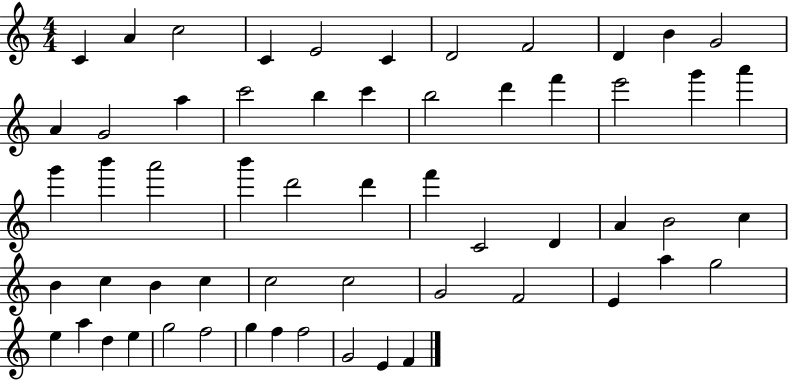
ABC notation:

X:1
T:
M:4/4
L:1/8
K:C
C2 A2 c4 | C2 E4 C2 | D4 F4 | D2 B2 G4 |
A2 G4 a2 | c'4 b2 c'2 | b4 d'2 f'2 | e'4 g'2 a'2 |
g'2 b'2 a'4 | b'2 d'4 d'2 | f'2 C4 D2 | A2 B4 c2 |
B2 c2 B2 c2 | c4 c4 | G4 F4 | E2 a2 g4 |
e2 a2 d2 e2 | g4 f4 | g2 f2 f4 | G4 E2 F2 |]